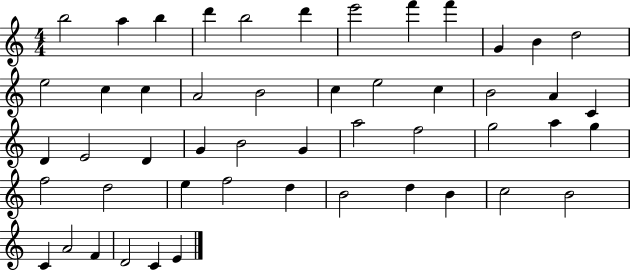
B5/h A5/q B5/q D6/q B5/h D6/q E6/h F6/q F6/q G4/q B4/q D5/h E5/h C5/q C5/q A4/h B4/h C5/q E5/h C5/q B4/h A4/q C4/q D4/q E4/h D4/q G4/q B4/h G4/q A5/h F5/h G5/h A5/q G5/q F5/h D5/h E5/q F5/h D5/q B4/h D5/q B4/q C5/h B4/h C4/q A4/h F4/q D4/h C4/q E4/q